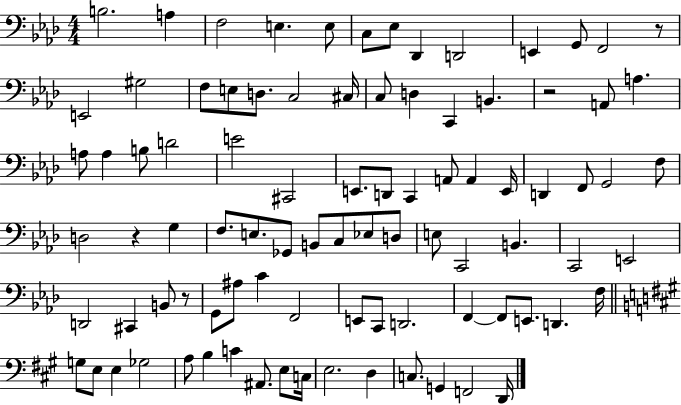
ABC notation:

X:1
T:
M:4/4
L:1/8
K:Ab clef=bass
=B,6 =A,2 | F,4 =E,3 =E, | C, E, D,,2 =D,,4 | =E,,2 G,, F,,4 z |
=E,,4 ^G,4 | F, =E, =D,3/2 C,4 ^C,/2 | C, =D,2 C,,2 =B,,3 | z4 =A,, =A,3 |
=A, =A,2 =B, =D4 | =E4 ^C,,4 | =E,,3/2 =D,, C,,2 =A,, =A,,2 =E,,/2 | =D,,2 F,, G,,4 F, |
=D,4 z2 G,2 | F,3/2 =E,3/2 _G,, =B,, C, _E, =D, | =E, C,,4 =B,,3 | C,,4 =E,,4 |
=D,,4 ^C,,2 =B,, z | G,, ^A, C2 F,,4 | =E,, C,, =D,,6 | F,,2- F,, =E,,3/2 =D,,3 F,/2 ||
K:A clef=bass
=G, E, E,2 _G,4 | A, B,2 =C2 ^A,,3/2 E, =C,/2 | E,6 D,2 | =C,3/2 =G,,2 =F,,4 D,,/2 |]